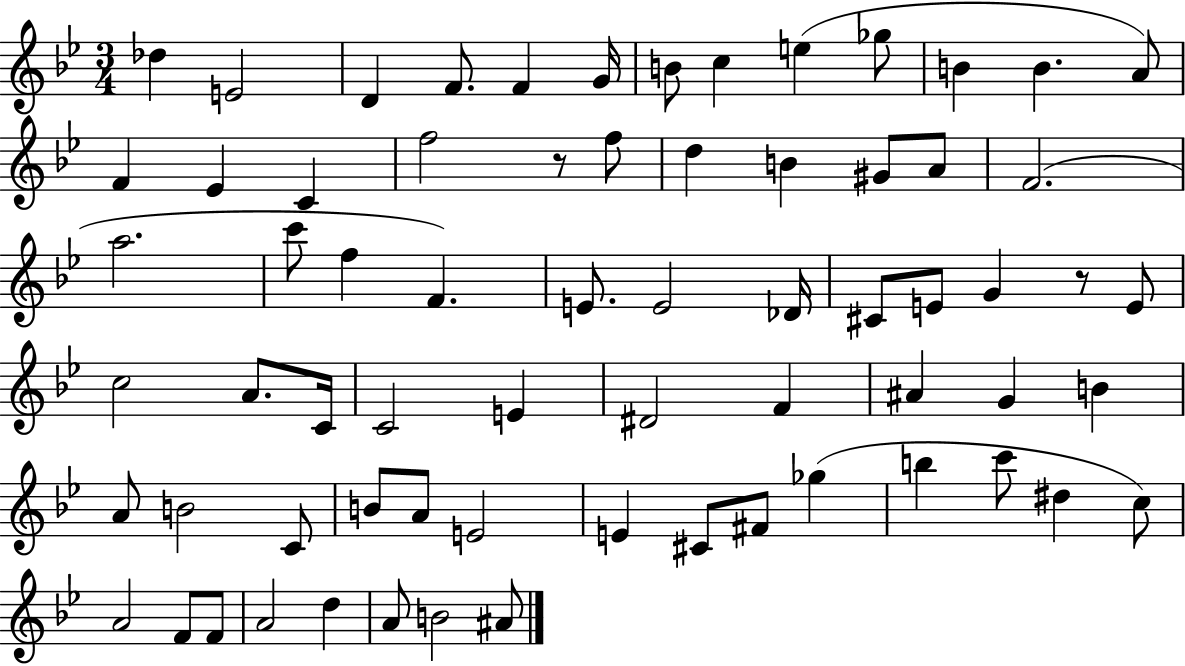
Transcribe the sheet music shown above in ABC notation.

X:1
T:
M:3/4
L:1/8
K:Bb
_d2 =E4 | D2 F3/2 F2 G/2 | =B c2 (=e2 _g | =B2 =B3 A) |
F2 E2 C2 | f4 z f | d2 =B2 ^G A | (F6 |
a6 | c' f2 F3) | =E3/2 =E4 _D/2 | ^C =E G2 z =E |
c4 A3/2 C/2 | C4 =E2 | ^D4 F2 | ^A2 G2 =B2 |
A =B4 C | =B A =E4 | =E2 ^C ^F (_g2 | =b2 c' ^d2 c) |
A4 F F | A4 d2 | A =B4 ^A |]